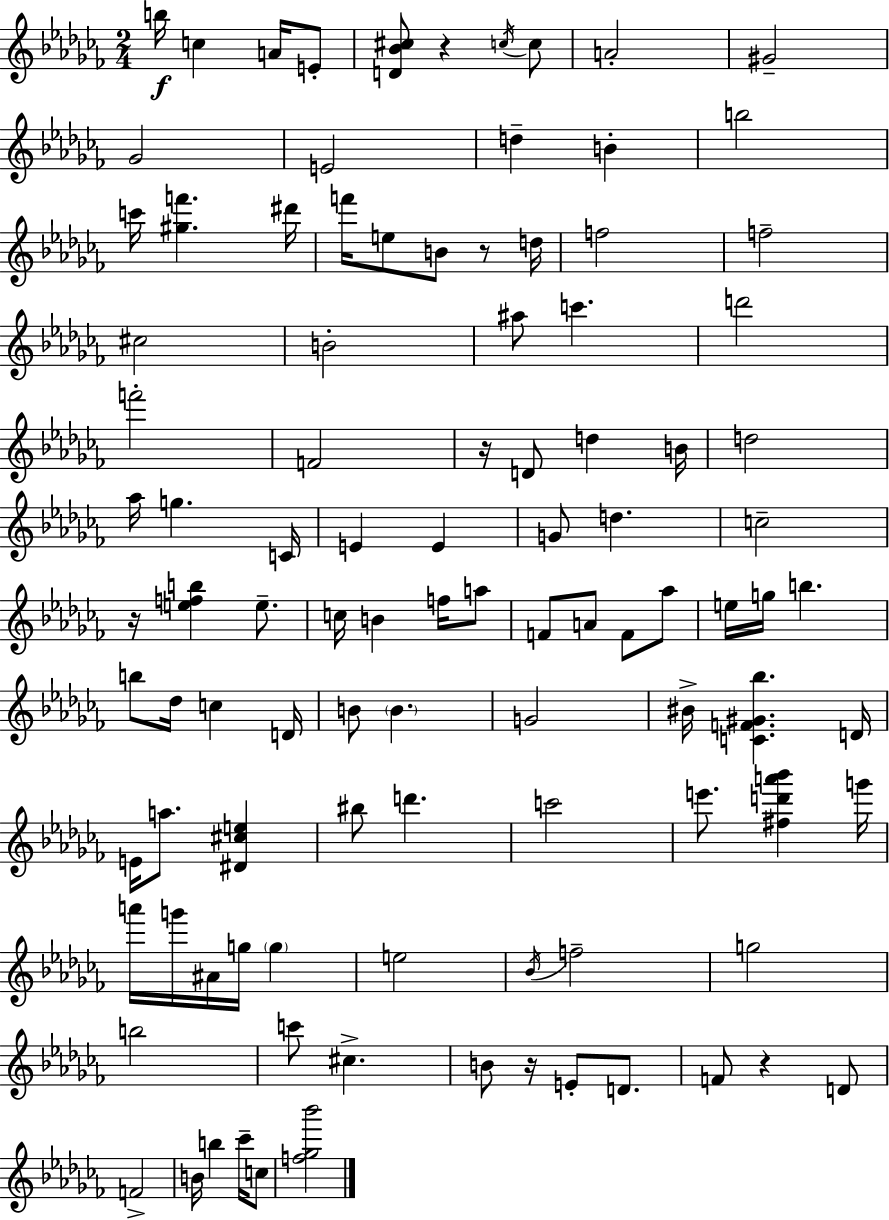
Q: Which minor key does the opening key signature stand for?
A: Ab minor